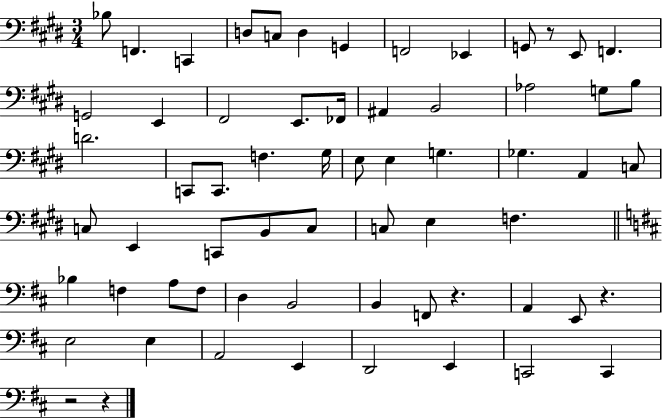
Bb3/e F2/q. C2/q D3/e C3/e D3/q G2/q F2/h Eb2/q G2/e R/e E2/e F2/q. G2/h E2/q F#2/h E2/e. Fb2/s A#2/q B2/h Ab3/h G3/e B3/e D4/h. C2/e C2/e. F3/q. G#3/s E3/e E3/q G3/q. Gb3/q. A2/q C3/e C3/e E2/q C2/e B2/e C3/e C3/e E3/q F3/q. Bb3/q F3/q A3/e F3/e D3/q B2/h B2/q F2/e R/q. A2/q E2/e R/q. E3/h E3/q A2/h E2/q D2/h E2/q C2/h C2/q R/h R/q